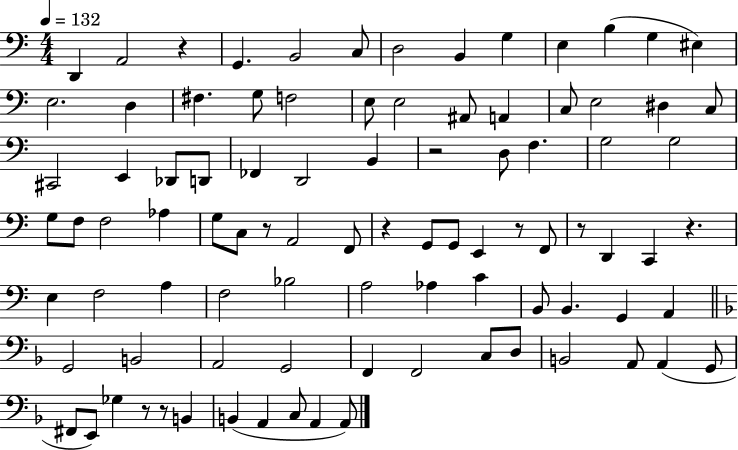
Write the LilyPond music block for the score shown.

{
  \clef bass
  \numericTimeSignature
  \time 4/4
  \key c \major
  \tempo 4 = 132
  d,4 a,2 r4 | g,4. b,2 c8 | d2 b,4 g4 | e4 b4( g4 eis4) | \break e2. d4 | fis4. g8 f2 | e8 e2 ais,8 a,4 | c8 e2 dis4 c8 | \break cis,2 e,4 des,8 d,8 | fes,4 d,2 b,4 | r2 d8 f4. | g2 g2 | \break g8 f8 f2 aes4 | g8 c8 r8 a,2 f,8 | r4 g,8 g,8 e,4 r8 f,8 | r8 d,4 c,4 r4. | \break e4 f2 a4 | f2 bes2 | a2 aes4 c'4 | b,8 b,4. g,4 a,4 | \break \bar "||" \break \key f \major g,2 b,2 | a,2 g,2 | f,4 f,2 c8 d8 | b,2 a,8 a,4( g,8 | \break fis,8 e,8) ges4 r8 r8 b,4 | b,4( a,4 c8 a,4 a,8) | \bar "|."
}